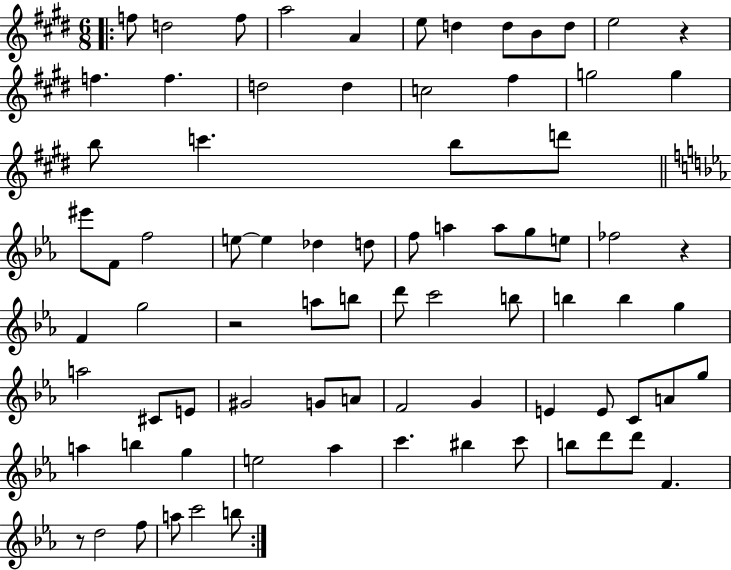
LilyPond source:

{
  \clef treble
  \numericTimeSignature
  \time 6/8
  \key e \major
  \repeat volta 2 { \bar ".|:" f''8 d''2 f''8 | a''2 a'4 | e''8 d''4 d''8 b'8 d''8 | e''2 r4 | \break f''4. f''4. | d''2 d''4 | c''2 fis''4 | g''2 g''4 | \break b''8 c'''4. b''8 d'''8 | \bar "||" \break \key c \minor eis'''8 f'8 f''2 | e''8~ e''4 des''4 d''8 | f''8 a''4 a''8 g''8 e''8 | fes''2 r4 | \break f'4 g''2 | r2 a''8 b''8 | d'''8 c'''2 b''8 | b''4 b''4 g''4 | \break a''2 cis'8 e'8 | gis'2 g'8 a'8 | f'2 g'4 | e'4 e'8 c'8 a'8 g''8 | \break a''4 b''4 g''4 | e''2 aes''4 | c'''4. bis''4 c'''8 | b''8 d'''8 d'''8 f'4. | \break r8 d''2 f''8 | a''8 c'''2 b''8 | }
}